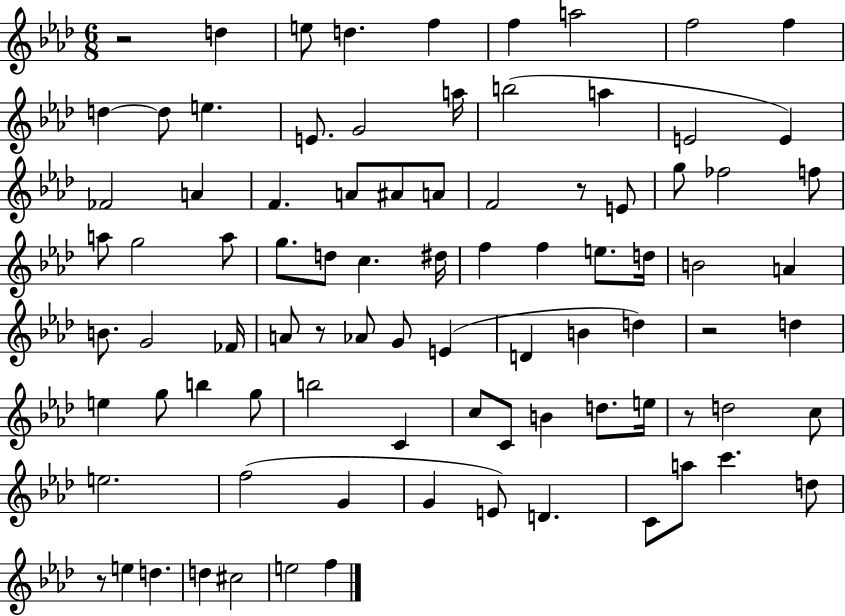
X:1
T:
M:6/8
L:1/8
K:Ab
z4 =d2 | =e =d3 f2 | f2 =a4 | f4 f2 |
=d2- =d =e3 | =E3/2 G4 =a/2 | (=b4 =a2 | =E4 =E2) |
_F4 =A2 | F3 =A ^A =A | F4 z =E | g _f4 =f |
=a g4 =a | g3/2 =d c3 ^d/2 | f2 f2 =e3/2 =d/2 | =B4 =A2 |
=B3/2 G4 _F/2 | =A z _A G (=E2 | =D2 =B2 =d2) | z4 =d2 |
=e2 g =b2 g | =b4 C2 | c C =B2 =d3/2 =e/2 | z =d4 c |
=e6 | (f4 G2 | G2 =E) =D3 | C =a c'3 =d |
z =e2 =d3 | =d2 ^c4 | =e4 f2 |]